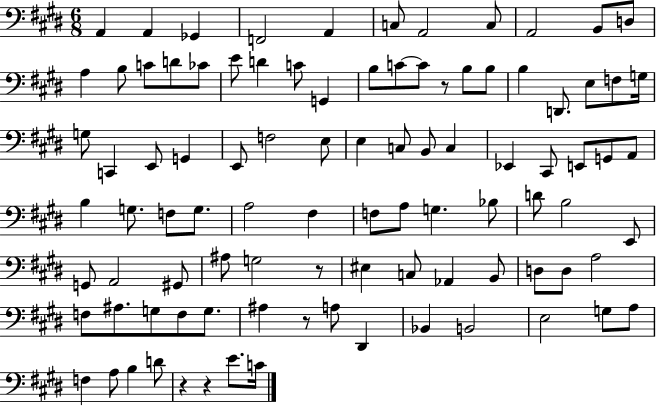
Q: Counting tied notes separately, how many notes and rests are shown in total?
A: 95